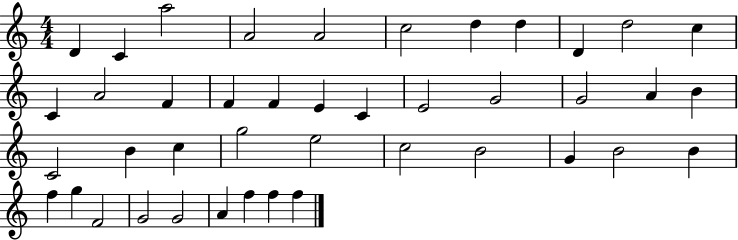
D4/q C4/q A5/h A4/h A4/h C5/h D5/q D5/q D4/q D5/h C5/q C4/q A4/h F4/q F4/q F4/q E4/q C4/q E4/h G4/h G4/h A4/q B4/q C4/h B4/q C5/q G5/h E5/h C5/h B4/h G4/q B4/h B4/q F5/q G5/q F4/h G4/h G4/h A4/q F5/q F5/q F5/q